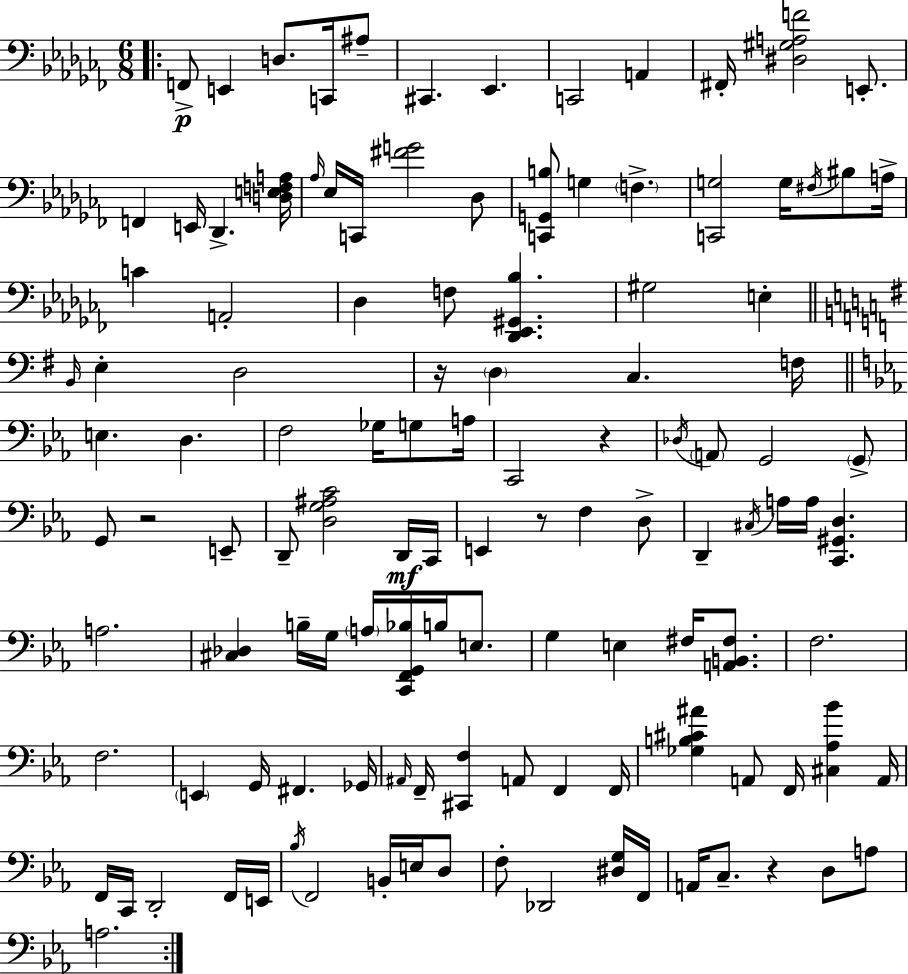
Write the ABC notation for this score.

X:1
T:
M:6/8
L:1/8
K:Abm clef=bass
|: !p!!accent!=F,, =E,,2 =D,3/2 =C,,/2 !tenuto!^A, | ^C,,3 E,,3 | =C,,4 =A,,2 | .^F,,/2 [^D,^G,=A,=F]4 .=E,,3/2 |
=F,,2 =E,,/2 !accent!D,,3 [=D,=E,=F,=A,]/2 | {A,/2} E,/2 =C,,/2 [^F=G]4 D, | [=C,,=G,,=B,] =G,2 !accent!=F,3 | [=C,,=G,]4 =G,/2 {/^F,/2} ^B, !accent!=A,/2 |
=C2 .=A,,4 | D,2 =F, [D,,E,,^G,,B,]3 | ^G,4 .=E,2 ||
K:G clef=bass
{B,,/2} .E,2 D,4 | z/2 D,2 C,3 =F,/2 ||
K:Eb clef=bass
=E,3 D,3 | F,4 _G,/2 =G, =A,/2 | C,,4 z2 | {/_D,/2} =A,, G,,4 !accent!G,, |
G,, z4 !tenuto!=E,, | !tenuto!D,, [D,G,^A,C]4 !mf!D,,/2 C,,/2 | =E,,2 z F,2 !accent!D, | !tenuto!D,,2 {/^C,/2} =A,/2 =A,/2 [=C,,^G,,D,]3 |
=A,6 | [^C,_D,]2 !tenuto!=B,/2 G,/2 =A,/2 [=C,,F,,G,,_B,]/2 =B,/2 =E,3/2 | G,2 =E,2 ^F,/2 [=A,,=B,,^F,]3/2 | F,6 |
F,6 | =E,,2 G,,/2 ^F,,3 _G,,/2 | {^A,,/2} !tenuto!F,,/2 [^C,,F,]2 =A,, F,,2 F,,/2 | [_G,=B,^C^A]2 =A,, F,,/2 [^C,_A,_B]2 =A,,/2 |
F,,/2 C,,/2 .D,,4 F,,/2 =E,,/2 | {/B,/2} F,,4 .=B,,/2 =E,/2 D, | .F, _D,,4 [^D,G,]/2 F,,/2 | =A,,/2 !tenuto!C,3/2 z2 D, =A, |
=A,6 :|